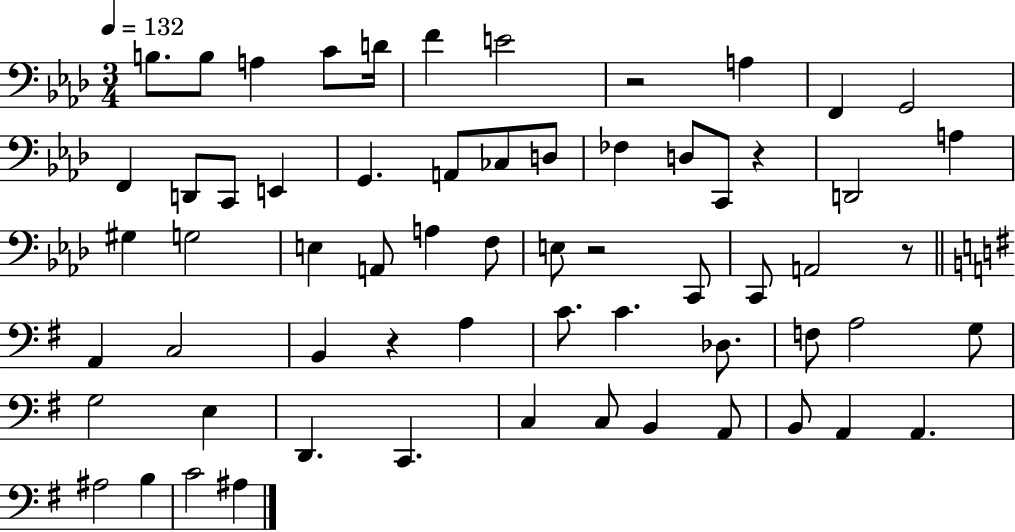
{
  \clef bass
  \numericTimeSignature
  \time 3/4
  \key aes \major
  \tempo 4 = 132
  b8. b8 a4 c'8 d'16 | f'4 e'2 | r2 a4 | f,4 g,2 | \break f,4 d,8 c,8 e,4 | g,4. a,8 ces8 d8 | fes4 d8 c,8 r4 | d,2 a4 | \break gis4 g2 | e4 a,8 a4 f8 | e8 r2 c,8 | c,8 a,2 r8 | \break \bar "||" \break \key g \major a,4 c2 | b,4 r4 a4 | c'8. c'4. des8. | f8 a2 g8 | \break g2 e4 | d,4. c,4. | c4 c8 b,4 a,8 | b,8 a,4 a,4. | \break ais2 b4 | c'2 ais4 | \bar "|."
}